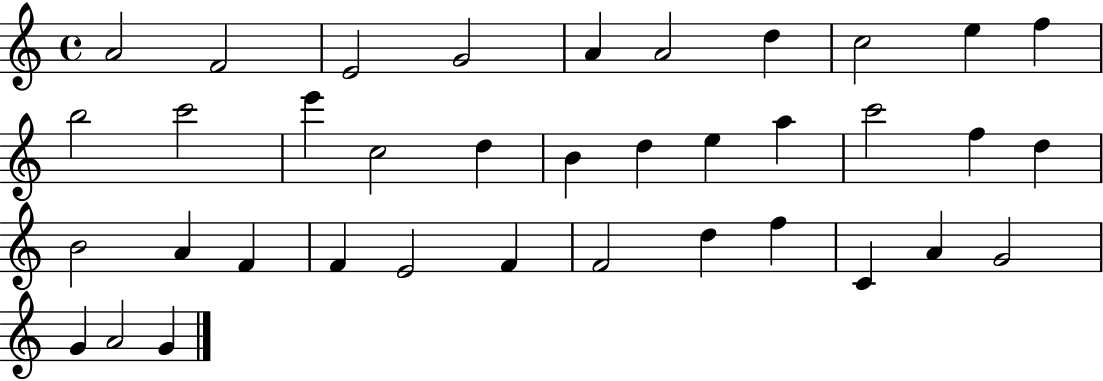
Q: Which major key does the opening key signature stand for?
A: C major